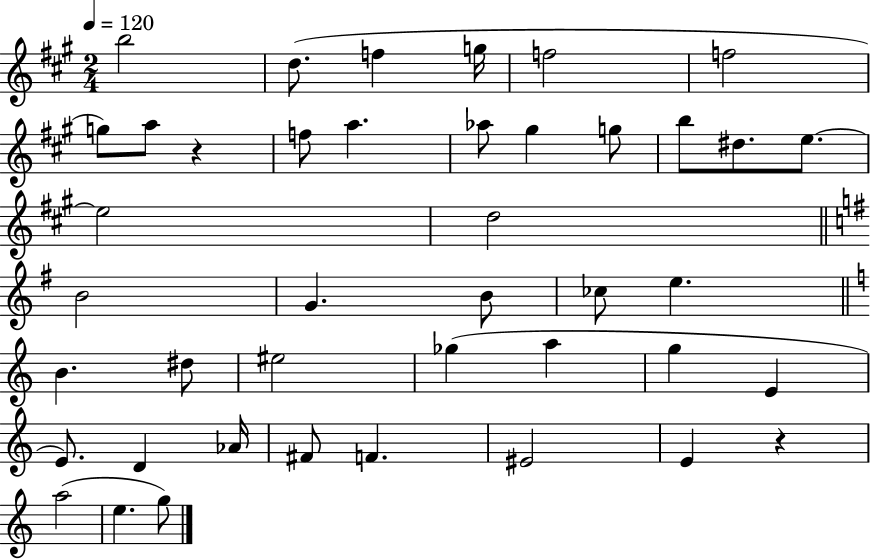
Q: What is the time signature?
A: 2/4